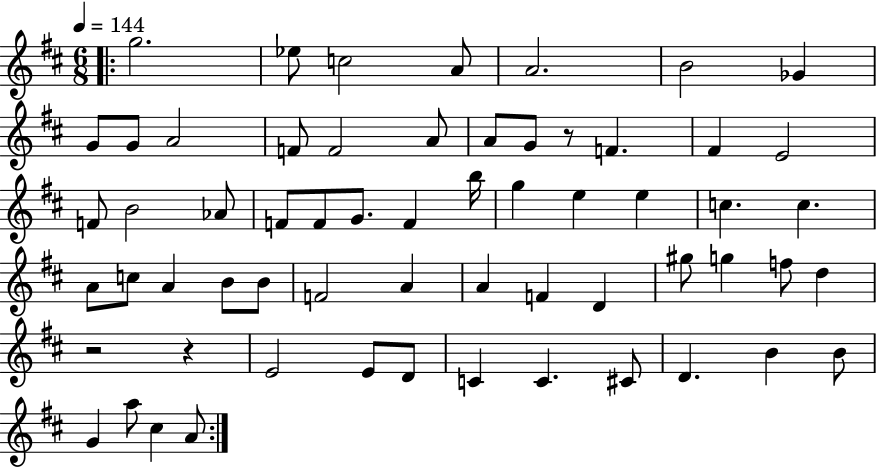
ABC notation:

X:1
T:
M:6/8
L:1/8
Q:1/4=144
K:D
|: g6 | _e =c4 A | A6 | B4 _G2 |
G G A4 | =F =F4 A | A G z =F3 | F2 E4 |
=F B4 _A | =F =F G3/2 =F2 b/2 | g2 e2 e2 | =c3 =c3 |
A =c A2 B B | =F4 A2 | A2 =F2 D2 | ^g =g2 =f d2 |
z4 z2 | E4 E D | =C2 =C3 ^C | D3 B2 B |
G2 a c2 A :|